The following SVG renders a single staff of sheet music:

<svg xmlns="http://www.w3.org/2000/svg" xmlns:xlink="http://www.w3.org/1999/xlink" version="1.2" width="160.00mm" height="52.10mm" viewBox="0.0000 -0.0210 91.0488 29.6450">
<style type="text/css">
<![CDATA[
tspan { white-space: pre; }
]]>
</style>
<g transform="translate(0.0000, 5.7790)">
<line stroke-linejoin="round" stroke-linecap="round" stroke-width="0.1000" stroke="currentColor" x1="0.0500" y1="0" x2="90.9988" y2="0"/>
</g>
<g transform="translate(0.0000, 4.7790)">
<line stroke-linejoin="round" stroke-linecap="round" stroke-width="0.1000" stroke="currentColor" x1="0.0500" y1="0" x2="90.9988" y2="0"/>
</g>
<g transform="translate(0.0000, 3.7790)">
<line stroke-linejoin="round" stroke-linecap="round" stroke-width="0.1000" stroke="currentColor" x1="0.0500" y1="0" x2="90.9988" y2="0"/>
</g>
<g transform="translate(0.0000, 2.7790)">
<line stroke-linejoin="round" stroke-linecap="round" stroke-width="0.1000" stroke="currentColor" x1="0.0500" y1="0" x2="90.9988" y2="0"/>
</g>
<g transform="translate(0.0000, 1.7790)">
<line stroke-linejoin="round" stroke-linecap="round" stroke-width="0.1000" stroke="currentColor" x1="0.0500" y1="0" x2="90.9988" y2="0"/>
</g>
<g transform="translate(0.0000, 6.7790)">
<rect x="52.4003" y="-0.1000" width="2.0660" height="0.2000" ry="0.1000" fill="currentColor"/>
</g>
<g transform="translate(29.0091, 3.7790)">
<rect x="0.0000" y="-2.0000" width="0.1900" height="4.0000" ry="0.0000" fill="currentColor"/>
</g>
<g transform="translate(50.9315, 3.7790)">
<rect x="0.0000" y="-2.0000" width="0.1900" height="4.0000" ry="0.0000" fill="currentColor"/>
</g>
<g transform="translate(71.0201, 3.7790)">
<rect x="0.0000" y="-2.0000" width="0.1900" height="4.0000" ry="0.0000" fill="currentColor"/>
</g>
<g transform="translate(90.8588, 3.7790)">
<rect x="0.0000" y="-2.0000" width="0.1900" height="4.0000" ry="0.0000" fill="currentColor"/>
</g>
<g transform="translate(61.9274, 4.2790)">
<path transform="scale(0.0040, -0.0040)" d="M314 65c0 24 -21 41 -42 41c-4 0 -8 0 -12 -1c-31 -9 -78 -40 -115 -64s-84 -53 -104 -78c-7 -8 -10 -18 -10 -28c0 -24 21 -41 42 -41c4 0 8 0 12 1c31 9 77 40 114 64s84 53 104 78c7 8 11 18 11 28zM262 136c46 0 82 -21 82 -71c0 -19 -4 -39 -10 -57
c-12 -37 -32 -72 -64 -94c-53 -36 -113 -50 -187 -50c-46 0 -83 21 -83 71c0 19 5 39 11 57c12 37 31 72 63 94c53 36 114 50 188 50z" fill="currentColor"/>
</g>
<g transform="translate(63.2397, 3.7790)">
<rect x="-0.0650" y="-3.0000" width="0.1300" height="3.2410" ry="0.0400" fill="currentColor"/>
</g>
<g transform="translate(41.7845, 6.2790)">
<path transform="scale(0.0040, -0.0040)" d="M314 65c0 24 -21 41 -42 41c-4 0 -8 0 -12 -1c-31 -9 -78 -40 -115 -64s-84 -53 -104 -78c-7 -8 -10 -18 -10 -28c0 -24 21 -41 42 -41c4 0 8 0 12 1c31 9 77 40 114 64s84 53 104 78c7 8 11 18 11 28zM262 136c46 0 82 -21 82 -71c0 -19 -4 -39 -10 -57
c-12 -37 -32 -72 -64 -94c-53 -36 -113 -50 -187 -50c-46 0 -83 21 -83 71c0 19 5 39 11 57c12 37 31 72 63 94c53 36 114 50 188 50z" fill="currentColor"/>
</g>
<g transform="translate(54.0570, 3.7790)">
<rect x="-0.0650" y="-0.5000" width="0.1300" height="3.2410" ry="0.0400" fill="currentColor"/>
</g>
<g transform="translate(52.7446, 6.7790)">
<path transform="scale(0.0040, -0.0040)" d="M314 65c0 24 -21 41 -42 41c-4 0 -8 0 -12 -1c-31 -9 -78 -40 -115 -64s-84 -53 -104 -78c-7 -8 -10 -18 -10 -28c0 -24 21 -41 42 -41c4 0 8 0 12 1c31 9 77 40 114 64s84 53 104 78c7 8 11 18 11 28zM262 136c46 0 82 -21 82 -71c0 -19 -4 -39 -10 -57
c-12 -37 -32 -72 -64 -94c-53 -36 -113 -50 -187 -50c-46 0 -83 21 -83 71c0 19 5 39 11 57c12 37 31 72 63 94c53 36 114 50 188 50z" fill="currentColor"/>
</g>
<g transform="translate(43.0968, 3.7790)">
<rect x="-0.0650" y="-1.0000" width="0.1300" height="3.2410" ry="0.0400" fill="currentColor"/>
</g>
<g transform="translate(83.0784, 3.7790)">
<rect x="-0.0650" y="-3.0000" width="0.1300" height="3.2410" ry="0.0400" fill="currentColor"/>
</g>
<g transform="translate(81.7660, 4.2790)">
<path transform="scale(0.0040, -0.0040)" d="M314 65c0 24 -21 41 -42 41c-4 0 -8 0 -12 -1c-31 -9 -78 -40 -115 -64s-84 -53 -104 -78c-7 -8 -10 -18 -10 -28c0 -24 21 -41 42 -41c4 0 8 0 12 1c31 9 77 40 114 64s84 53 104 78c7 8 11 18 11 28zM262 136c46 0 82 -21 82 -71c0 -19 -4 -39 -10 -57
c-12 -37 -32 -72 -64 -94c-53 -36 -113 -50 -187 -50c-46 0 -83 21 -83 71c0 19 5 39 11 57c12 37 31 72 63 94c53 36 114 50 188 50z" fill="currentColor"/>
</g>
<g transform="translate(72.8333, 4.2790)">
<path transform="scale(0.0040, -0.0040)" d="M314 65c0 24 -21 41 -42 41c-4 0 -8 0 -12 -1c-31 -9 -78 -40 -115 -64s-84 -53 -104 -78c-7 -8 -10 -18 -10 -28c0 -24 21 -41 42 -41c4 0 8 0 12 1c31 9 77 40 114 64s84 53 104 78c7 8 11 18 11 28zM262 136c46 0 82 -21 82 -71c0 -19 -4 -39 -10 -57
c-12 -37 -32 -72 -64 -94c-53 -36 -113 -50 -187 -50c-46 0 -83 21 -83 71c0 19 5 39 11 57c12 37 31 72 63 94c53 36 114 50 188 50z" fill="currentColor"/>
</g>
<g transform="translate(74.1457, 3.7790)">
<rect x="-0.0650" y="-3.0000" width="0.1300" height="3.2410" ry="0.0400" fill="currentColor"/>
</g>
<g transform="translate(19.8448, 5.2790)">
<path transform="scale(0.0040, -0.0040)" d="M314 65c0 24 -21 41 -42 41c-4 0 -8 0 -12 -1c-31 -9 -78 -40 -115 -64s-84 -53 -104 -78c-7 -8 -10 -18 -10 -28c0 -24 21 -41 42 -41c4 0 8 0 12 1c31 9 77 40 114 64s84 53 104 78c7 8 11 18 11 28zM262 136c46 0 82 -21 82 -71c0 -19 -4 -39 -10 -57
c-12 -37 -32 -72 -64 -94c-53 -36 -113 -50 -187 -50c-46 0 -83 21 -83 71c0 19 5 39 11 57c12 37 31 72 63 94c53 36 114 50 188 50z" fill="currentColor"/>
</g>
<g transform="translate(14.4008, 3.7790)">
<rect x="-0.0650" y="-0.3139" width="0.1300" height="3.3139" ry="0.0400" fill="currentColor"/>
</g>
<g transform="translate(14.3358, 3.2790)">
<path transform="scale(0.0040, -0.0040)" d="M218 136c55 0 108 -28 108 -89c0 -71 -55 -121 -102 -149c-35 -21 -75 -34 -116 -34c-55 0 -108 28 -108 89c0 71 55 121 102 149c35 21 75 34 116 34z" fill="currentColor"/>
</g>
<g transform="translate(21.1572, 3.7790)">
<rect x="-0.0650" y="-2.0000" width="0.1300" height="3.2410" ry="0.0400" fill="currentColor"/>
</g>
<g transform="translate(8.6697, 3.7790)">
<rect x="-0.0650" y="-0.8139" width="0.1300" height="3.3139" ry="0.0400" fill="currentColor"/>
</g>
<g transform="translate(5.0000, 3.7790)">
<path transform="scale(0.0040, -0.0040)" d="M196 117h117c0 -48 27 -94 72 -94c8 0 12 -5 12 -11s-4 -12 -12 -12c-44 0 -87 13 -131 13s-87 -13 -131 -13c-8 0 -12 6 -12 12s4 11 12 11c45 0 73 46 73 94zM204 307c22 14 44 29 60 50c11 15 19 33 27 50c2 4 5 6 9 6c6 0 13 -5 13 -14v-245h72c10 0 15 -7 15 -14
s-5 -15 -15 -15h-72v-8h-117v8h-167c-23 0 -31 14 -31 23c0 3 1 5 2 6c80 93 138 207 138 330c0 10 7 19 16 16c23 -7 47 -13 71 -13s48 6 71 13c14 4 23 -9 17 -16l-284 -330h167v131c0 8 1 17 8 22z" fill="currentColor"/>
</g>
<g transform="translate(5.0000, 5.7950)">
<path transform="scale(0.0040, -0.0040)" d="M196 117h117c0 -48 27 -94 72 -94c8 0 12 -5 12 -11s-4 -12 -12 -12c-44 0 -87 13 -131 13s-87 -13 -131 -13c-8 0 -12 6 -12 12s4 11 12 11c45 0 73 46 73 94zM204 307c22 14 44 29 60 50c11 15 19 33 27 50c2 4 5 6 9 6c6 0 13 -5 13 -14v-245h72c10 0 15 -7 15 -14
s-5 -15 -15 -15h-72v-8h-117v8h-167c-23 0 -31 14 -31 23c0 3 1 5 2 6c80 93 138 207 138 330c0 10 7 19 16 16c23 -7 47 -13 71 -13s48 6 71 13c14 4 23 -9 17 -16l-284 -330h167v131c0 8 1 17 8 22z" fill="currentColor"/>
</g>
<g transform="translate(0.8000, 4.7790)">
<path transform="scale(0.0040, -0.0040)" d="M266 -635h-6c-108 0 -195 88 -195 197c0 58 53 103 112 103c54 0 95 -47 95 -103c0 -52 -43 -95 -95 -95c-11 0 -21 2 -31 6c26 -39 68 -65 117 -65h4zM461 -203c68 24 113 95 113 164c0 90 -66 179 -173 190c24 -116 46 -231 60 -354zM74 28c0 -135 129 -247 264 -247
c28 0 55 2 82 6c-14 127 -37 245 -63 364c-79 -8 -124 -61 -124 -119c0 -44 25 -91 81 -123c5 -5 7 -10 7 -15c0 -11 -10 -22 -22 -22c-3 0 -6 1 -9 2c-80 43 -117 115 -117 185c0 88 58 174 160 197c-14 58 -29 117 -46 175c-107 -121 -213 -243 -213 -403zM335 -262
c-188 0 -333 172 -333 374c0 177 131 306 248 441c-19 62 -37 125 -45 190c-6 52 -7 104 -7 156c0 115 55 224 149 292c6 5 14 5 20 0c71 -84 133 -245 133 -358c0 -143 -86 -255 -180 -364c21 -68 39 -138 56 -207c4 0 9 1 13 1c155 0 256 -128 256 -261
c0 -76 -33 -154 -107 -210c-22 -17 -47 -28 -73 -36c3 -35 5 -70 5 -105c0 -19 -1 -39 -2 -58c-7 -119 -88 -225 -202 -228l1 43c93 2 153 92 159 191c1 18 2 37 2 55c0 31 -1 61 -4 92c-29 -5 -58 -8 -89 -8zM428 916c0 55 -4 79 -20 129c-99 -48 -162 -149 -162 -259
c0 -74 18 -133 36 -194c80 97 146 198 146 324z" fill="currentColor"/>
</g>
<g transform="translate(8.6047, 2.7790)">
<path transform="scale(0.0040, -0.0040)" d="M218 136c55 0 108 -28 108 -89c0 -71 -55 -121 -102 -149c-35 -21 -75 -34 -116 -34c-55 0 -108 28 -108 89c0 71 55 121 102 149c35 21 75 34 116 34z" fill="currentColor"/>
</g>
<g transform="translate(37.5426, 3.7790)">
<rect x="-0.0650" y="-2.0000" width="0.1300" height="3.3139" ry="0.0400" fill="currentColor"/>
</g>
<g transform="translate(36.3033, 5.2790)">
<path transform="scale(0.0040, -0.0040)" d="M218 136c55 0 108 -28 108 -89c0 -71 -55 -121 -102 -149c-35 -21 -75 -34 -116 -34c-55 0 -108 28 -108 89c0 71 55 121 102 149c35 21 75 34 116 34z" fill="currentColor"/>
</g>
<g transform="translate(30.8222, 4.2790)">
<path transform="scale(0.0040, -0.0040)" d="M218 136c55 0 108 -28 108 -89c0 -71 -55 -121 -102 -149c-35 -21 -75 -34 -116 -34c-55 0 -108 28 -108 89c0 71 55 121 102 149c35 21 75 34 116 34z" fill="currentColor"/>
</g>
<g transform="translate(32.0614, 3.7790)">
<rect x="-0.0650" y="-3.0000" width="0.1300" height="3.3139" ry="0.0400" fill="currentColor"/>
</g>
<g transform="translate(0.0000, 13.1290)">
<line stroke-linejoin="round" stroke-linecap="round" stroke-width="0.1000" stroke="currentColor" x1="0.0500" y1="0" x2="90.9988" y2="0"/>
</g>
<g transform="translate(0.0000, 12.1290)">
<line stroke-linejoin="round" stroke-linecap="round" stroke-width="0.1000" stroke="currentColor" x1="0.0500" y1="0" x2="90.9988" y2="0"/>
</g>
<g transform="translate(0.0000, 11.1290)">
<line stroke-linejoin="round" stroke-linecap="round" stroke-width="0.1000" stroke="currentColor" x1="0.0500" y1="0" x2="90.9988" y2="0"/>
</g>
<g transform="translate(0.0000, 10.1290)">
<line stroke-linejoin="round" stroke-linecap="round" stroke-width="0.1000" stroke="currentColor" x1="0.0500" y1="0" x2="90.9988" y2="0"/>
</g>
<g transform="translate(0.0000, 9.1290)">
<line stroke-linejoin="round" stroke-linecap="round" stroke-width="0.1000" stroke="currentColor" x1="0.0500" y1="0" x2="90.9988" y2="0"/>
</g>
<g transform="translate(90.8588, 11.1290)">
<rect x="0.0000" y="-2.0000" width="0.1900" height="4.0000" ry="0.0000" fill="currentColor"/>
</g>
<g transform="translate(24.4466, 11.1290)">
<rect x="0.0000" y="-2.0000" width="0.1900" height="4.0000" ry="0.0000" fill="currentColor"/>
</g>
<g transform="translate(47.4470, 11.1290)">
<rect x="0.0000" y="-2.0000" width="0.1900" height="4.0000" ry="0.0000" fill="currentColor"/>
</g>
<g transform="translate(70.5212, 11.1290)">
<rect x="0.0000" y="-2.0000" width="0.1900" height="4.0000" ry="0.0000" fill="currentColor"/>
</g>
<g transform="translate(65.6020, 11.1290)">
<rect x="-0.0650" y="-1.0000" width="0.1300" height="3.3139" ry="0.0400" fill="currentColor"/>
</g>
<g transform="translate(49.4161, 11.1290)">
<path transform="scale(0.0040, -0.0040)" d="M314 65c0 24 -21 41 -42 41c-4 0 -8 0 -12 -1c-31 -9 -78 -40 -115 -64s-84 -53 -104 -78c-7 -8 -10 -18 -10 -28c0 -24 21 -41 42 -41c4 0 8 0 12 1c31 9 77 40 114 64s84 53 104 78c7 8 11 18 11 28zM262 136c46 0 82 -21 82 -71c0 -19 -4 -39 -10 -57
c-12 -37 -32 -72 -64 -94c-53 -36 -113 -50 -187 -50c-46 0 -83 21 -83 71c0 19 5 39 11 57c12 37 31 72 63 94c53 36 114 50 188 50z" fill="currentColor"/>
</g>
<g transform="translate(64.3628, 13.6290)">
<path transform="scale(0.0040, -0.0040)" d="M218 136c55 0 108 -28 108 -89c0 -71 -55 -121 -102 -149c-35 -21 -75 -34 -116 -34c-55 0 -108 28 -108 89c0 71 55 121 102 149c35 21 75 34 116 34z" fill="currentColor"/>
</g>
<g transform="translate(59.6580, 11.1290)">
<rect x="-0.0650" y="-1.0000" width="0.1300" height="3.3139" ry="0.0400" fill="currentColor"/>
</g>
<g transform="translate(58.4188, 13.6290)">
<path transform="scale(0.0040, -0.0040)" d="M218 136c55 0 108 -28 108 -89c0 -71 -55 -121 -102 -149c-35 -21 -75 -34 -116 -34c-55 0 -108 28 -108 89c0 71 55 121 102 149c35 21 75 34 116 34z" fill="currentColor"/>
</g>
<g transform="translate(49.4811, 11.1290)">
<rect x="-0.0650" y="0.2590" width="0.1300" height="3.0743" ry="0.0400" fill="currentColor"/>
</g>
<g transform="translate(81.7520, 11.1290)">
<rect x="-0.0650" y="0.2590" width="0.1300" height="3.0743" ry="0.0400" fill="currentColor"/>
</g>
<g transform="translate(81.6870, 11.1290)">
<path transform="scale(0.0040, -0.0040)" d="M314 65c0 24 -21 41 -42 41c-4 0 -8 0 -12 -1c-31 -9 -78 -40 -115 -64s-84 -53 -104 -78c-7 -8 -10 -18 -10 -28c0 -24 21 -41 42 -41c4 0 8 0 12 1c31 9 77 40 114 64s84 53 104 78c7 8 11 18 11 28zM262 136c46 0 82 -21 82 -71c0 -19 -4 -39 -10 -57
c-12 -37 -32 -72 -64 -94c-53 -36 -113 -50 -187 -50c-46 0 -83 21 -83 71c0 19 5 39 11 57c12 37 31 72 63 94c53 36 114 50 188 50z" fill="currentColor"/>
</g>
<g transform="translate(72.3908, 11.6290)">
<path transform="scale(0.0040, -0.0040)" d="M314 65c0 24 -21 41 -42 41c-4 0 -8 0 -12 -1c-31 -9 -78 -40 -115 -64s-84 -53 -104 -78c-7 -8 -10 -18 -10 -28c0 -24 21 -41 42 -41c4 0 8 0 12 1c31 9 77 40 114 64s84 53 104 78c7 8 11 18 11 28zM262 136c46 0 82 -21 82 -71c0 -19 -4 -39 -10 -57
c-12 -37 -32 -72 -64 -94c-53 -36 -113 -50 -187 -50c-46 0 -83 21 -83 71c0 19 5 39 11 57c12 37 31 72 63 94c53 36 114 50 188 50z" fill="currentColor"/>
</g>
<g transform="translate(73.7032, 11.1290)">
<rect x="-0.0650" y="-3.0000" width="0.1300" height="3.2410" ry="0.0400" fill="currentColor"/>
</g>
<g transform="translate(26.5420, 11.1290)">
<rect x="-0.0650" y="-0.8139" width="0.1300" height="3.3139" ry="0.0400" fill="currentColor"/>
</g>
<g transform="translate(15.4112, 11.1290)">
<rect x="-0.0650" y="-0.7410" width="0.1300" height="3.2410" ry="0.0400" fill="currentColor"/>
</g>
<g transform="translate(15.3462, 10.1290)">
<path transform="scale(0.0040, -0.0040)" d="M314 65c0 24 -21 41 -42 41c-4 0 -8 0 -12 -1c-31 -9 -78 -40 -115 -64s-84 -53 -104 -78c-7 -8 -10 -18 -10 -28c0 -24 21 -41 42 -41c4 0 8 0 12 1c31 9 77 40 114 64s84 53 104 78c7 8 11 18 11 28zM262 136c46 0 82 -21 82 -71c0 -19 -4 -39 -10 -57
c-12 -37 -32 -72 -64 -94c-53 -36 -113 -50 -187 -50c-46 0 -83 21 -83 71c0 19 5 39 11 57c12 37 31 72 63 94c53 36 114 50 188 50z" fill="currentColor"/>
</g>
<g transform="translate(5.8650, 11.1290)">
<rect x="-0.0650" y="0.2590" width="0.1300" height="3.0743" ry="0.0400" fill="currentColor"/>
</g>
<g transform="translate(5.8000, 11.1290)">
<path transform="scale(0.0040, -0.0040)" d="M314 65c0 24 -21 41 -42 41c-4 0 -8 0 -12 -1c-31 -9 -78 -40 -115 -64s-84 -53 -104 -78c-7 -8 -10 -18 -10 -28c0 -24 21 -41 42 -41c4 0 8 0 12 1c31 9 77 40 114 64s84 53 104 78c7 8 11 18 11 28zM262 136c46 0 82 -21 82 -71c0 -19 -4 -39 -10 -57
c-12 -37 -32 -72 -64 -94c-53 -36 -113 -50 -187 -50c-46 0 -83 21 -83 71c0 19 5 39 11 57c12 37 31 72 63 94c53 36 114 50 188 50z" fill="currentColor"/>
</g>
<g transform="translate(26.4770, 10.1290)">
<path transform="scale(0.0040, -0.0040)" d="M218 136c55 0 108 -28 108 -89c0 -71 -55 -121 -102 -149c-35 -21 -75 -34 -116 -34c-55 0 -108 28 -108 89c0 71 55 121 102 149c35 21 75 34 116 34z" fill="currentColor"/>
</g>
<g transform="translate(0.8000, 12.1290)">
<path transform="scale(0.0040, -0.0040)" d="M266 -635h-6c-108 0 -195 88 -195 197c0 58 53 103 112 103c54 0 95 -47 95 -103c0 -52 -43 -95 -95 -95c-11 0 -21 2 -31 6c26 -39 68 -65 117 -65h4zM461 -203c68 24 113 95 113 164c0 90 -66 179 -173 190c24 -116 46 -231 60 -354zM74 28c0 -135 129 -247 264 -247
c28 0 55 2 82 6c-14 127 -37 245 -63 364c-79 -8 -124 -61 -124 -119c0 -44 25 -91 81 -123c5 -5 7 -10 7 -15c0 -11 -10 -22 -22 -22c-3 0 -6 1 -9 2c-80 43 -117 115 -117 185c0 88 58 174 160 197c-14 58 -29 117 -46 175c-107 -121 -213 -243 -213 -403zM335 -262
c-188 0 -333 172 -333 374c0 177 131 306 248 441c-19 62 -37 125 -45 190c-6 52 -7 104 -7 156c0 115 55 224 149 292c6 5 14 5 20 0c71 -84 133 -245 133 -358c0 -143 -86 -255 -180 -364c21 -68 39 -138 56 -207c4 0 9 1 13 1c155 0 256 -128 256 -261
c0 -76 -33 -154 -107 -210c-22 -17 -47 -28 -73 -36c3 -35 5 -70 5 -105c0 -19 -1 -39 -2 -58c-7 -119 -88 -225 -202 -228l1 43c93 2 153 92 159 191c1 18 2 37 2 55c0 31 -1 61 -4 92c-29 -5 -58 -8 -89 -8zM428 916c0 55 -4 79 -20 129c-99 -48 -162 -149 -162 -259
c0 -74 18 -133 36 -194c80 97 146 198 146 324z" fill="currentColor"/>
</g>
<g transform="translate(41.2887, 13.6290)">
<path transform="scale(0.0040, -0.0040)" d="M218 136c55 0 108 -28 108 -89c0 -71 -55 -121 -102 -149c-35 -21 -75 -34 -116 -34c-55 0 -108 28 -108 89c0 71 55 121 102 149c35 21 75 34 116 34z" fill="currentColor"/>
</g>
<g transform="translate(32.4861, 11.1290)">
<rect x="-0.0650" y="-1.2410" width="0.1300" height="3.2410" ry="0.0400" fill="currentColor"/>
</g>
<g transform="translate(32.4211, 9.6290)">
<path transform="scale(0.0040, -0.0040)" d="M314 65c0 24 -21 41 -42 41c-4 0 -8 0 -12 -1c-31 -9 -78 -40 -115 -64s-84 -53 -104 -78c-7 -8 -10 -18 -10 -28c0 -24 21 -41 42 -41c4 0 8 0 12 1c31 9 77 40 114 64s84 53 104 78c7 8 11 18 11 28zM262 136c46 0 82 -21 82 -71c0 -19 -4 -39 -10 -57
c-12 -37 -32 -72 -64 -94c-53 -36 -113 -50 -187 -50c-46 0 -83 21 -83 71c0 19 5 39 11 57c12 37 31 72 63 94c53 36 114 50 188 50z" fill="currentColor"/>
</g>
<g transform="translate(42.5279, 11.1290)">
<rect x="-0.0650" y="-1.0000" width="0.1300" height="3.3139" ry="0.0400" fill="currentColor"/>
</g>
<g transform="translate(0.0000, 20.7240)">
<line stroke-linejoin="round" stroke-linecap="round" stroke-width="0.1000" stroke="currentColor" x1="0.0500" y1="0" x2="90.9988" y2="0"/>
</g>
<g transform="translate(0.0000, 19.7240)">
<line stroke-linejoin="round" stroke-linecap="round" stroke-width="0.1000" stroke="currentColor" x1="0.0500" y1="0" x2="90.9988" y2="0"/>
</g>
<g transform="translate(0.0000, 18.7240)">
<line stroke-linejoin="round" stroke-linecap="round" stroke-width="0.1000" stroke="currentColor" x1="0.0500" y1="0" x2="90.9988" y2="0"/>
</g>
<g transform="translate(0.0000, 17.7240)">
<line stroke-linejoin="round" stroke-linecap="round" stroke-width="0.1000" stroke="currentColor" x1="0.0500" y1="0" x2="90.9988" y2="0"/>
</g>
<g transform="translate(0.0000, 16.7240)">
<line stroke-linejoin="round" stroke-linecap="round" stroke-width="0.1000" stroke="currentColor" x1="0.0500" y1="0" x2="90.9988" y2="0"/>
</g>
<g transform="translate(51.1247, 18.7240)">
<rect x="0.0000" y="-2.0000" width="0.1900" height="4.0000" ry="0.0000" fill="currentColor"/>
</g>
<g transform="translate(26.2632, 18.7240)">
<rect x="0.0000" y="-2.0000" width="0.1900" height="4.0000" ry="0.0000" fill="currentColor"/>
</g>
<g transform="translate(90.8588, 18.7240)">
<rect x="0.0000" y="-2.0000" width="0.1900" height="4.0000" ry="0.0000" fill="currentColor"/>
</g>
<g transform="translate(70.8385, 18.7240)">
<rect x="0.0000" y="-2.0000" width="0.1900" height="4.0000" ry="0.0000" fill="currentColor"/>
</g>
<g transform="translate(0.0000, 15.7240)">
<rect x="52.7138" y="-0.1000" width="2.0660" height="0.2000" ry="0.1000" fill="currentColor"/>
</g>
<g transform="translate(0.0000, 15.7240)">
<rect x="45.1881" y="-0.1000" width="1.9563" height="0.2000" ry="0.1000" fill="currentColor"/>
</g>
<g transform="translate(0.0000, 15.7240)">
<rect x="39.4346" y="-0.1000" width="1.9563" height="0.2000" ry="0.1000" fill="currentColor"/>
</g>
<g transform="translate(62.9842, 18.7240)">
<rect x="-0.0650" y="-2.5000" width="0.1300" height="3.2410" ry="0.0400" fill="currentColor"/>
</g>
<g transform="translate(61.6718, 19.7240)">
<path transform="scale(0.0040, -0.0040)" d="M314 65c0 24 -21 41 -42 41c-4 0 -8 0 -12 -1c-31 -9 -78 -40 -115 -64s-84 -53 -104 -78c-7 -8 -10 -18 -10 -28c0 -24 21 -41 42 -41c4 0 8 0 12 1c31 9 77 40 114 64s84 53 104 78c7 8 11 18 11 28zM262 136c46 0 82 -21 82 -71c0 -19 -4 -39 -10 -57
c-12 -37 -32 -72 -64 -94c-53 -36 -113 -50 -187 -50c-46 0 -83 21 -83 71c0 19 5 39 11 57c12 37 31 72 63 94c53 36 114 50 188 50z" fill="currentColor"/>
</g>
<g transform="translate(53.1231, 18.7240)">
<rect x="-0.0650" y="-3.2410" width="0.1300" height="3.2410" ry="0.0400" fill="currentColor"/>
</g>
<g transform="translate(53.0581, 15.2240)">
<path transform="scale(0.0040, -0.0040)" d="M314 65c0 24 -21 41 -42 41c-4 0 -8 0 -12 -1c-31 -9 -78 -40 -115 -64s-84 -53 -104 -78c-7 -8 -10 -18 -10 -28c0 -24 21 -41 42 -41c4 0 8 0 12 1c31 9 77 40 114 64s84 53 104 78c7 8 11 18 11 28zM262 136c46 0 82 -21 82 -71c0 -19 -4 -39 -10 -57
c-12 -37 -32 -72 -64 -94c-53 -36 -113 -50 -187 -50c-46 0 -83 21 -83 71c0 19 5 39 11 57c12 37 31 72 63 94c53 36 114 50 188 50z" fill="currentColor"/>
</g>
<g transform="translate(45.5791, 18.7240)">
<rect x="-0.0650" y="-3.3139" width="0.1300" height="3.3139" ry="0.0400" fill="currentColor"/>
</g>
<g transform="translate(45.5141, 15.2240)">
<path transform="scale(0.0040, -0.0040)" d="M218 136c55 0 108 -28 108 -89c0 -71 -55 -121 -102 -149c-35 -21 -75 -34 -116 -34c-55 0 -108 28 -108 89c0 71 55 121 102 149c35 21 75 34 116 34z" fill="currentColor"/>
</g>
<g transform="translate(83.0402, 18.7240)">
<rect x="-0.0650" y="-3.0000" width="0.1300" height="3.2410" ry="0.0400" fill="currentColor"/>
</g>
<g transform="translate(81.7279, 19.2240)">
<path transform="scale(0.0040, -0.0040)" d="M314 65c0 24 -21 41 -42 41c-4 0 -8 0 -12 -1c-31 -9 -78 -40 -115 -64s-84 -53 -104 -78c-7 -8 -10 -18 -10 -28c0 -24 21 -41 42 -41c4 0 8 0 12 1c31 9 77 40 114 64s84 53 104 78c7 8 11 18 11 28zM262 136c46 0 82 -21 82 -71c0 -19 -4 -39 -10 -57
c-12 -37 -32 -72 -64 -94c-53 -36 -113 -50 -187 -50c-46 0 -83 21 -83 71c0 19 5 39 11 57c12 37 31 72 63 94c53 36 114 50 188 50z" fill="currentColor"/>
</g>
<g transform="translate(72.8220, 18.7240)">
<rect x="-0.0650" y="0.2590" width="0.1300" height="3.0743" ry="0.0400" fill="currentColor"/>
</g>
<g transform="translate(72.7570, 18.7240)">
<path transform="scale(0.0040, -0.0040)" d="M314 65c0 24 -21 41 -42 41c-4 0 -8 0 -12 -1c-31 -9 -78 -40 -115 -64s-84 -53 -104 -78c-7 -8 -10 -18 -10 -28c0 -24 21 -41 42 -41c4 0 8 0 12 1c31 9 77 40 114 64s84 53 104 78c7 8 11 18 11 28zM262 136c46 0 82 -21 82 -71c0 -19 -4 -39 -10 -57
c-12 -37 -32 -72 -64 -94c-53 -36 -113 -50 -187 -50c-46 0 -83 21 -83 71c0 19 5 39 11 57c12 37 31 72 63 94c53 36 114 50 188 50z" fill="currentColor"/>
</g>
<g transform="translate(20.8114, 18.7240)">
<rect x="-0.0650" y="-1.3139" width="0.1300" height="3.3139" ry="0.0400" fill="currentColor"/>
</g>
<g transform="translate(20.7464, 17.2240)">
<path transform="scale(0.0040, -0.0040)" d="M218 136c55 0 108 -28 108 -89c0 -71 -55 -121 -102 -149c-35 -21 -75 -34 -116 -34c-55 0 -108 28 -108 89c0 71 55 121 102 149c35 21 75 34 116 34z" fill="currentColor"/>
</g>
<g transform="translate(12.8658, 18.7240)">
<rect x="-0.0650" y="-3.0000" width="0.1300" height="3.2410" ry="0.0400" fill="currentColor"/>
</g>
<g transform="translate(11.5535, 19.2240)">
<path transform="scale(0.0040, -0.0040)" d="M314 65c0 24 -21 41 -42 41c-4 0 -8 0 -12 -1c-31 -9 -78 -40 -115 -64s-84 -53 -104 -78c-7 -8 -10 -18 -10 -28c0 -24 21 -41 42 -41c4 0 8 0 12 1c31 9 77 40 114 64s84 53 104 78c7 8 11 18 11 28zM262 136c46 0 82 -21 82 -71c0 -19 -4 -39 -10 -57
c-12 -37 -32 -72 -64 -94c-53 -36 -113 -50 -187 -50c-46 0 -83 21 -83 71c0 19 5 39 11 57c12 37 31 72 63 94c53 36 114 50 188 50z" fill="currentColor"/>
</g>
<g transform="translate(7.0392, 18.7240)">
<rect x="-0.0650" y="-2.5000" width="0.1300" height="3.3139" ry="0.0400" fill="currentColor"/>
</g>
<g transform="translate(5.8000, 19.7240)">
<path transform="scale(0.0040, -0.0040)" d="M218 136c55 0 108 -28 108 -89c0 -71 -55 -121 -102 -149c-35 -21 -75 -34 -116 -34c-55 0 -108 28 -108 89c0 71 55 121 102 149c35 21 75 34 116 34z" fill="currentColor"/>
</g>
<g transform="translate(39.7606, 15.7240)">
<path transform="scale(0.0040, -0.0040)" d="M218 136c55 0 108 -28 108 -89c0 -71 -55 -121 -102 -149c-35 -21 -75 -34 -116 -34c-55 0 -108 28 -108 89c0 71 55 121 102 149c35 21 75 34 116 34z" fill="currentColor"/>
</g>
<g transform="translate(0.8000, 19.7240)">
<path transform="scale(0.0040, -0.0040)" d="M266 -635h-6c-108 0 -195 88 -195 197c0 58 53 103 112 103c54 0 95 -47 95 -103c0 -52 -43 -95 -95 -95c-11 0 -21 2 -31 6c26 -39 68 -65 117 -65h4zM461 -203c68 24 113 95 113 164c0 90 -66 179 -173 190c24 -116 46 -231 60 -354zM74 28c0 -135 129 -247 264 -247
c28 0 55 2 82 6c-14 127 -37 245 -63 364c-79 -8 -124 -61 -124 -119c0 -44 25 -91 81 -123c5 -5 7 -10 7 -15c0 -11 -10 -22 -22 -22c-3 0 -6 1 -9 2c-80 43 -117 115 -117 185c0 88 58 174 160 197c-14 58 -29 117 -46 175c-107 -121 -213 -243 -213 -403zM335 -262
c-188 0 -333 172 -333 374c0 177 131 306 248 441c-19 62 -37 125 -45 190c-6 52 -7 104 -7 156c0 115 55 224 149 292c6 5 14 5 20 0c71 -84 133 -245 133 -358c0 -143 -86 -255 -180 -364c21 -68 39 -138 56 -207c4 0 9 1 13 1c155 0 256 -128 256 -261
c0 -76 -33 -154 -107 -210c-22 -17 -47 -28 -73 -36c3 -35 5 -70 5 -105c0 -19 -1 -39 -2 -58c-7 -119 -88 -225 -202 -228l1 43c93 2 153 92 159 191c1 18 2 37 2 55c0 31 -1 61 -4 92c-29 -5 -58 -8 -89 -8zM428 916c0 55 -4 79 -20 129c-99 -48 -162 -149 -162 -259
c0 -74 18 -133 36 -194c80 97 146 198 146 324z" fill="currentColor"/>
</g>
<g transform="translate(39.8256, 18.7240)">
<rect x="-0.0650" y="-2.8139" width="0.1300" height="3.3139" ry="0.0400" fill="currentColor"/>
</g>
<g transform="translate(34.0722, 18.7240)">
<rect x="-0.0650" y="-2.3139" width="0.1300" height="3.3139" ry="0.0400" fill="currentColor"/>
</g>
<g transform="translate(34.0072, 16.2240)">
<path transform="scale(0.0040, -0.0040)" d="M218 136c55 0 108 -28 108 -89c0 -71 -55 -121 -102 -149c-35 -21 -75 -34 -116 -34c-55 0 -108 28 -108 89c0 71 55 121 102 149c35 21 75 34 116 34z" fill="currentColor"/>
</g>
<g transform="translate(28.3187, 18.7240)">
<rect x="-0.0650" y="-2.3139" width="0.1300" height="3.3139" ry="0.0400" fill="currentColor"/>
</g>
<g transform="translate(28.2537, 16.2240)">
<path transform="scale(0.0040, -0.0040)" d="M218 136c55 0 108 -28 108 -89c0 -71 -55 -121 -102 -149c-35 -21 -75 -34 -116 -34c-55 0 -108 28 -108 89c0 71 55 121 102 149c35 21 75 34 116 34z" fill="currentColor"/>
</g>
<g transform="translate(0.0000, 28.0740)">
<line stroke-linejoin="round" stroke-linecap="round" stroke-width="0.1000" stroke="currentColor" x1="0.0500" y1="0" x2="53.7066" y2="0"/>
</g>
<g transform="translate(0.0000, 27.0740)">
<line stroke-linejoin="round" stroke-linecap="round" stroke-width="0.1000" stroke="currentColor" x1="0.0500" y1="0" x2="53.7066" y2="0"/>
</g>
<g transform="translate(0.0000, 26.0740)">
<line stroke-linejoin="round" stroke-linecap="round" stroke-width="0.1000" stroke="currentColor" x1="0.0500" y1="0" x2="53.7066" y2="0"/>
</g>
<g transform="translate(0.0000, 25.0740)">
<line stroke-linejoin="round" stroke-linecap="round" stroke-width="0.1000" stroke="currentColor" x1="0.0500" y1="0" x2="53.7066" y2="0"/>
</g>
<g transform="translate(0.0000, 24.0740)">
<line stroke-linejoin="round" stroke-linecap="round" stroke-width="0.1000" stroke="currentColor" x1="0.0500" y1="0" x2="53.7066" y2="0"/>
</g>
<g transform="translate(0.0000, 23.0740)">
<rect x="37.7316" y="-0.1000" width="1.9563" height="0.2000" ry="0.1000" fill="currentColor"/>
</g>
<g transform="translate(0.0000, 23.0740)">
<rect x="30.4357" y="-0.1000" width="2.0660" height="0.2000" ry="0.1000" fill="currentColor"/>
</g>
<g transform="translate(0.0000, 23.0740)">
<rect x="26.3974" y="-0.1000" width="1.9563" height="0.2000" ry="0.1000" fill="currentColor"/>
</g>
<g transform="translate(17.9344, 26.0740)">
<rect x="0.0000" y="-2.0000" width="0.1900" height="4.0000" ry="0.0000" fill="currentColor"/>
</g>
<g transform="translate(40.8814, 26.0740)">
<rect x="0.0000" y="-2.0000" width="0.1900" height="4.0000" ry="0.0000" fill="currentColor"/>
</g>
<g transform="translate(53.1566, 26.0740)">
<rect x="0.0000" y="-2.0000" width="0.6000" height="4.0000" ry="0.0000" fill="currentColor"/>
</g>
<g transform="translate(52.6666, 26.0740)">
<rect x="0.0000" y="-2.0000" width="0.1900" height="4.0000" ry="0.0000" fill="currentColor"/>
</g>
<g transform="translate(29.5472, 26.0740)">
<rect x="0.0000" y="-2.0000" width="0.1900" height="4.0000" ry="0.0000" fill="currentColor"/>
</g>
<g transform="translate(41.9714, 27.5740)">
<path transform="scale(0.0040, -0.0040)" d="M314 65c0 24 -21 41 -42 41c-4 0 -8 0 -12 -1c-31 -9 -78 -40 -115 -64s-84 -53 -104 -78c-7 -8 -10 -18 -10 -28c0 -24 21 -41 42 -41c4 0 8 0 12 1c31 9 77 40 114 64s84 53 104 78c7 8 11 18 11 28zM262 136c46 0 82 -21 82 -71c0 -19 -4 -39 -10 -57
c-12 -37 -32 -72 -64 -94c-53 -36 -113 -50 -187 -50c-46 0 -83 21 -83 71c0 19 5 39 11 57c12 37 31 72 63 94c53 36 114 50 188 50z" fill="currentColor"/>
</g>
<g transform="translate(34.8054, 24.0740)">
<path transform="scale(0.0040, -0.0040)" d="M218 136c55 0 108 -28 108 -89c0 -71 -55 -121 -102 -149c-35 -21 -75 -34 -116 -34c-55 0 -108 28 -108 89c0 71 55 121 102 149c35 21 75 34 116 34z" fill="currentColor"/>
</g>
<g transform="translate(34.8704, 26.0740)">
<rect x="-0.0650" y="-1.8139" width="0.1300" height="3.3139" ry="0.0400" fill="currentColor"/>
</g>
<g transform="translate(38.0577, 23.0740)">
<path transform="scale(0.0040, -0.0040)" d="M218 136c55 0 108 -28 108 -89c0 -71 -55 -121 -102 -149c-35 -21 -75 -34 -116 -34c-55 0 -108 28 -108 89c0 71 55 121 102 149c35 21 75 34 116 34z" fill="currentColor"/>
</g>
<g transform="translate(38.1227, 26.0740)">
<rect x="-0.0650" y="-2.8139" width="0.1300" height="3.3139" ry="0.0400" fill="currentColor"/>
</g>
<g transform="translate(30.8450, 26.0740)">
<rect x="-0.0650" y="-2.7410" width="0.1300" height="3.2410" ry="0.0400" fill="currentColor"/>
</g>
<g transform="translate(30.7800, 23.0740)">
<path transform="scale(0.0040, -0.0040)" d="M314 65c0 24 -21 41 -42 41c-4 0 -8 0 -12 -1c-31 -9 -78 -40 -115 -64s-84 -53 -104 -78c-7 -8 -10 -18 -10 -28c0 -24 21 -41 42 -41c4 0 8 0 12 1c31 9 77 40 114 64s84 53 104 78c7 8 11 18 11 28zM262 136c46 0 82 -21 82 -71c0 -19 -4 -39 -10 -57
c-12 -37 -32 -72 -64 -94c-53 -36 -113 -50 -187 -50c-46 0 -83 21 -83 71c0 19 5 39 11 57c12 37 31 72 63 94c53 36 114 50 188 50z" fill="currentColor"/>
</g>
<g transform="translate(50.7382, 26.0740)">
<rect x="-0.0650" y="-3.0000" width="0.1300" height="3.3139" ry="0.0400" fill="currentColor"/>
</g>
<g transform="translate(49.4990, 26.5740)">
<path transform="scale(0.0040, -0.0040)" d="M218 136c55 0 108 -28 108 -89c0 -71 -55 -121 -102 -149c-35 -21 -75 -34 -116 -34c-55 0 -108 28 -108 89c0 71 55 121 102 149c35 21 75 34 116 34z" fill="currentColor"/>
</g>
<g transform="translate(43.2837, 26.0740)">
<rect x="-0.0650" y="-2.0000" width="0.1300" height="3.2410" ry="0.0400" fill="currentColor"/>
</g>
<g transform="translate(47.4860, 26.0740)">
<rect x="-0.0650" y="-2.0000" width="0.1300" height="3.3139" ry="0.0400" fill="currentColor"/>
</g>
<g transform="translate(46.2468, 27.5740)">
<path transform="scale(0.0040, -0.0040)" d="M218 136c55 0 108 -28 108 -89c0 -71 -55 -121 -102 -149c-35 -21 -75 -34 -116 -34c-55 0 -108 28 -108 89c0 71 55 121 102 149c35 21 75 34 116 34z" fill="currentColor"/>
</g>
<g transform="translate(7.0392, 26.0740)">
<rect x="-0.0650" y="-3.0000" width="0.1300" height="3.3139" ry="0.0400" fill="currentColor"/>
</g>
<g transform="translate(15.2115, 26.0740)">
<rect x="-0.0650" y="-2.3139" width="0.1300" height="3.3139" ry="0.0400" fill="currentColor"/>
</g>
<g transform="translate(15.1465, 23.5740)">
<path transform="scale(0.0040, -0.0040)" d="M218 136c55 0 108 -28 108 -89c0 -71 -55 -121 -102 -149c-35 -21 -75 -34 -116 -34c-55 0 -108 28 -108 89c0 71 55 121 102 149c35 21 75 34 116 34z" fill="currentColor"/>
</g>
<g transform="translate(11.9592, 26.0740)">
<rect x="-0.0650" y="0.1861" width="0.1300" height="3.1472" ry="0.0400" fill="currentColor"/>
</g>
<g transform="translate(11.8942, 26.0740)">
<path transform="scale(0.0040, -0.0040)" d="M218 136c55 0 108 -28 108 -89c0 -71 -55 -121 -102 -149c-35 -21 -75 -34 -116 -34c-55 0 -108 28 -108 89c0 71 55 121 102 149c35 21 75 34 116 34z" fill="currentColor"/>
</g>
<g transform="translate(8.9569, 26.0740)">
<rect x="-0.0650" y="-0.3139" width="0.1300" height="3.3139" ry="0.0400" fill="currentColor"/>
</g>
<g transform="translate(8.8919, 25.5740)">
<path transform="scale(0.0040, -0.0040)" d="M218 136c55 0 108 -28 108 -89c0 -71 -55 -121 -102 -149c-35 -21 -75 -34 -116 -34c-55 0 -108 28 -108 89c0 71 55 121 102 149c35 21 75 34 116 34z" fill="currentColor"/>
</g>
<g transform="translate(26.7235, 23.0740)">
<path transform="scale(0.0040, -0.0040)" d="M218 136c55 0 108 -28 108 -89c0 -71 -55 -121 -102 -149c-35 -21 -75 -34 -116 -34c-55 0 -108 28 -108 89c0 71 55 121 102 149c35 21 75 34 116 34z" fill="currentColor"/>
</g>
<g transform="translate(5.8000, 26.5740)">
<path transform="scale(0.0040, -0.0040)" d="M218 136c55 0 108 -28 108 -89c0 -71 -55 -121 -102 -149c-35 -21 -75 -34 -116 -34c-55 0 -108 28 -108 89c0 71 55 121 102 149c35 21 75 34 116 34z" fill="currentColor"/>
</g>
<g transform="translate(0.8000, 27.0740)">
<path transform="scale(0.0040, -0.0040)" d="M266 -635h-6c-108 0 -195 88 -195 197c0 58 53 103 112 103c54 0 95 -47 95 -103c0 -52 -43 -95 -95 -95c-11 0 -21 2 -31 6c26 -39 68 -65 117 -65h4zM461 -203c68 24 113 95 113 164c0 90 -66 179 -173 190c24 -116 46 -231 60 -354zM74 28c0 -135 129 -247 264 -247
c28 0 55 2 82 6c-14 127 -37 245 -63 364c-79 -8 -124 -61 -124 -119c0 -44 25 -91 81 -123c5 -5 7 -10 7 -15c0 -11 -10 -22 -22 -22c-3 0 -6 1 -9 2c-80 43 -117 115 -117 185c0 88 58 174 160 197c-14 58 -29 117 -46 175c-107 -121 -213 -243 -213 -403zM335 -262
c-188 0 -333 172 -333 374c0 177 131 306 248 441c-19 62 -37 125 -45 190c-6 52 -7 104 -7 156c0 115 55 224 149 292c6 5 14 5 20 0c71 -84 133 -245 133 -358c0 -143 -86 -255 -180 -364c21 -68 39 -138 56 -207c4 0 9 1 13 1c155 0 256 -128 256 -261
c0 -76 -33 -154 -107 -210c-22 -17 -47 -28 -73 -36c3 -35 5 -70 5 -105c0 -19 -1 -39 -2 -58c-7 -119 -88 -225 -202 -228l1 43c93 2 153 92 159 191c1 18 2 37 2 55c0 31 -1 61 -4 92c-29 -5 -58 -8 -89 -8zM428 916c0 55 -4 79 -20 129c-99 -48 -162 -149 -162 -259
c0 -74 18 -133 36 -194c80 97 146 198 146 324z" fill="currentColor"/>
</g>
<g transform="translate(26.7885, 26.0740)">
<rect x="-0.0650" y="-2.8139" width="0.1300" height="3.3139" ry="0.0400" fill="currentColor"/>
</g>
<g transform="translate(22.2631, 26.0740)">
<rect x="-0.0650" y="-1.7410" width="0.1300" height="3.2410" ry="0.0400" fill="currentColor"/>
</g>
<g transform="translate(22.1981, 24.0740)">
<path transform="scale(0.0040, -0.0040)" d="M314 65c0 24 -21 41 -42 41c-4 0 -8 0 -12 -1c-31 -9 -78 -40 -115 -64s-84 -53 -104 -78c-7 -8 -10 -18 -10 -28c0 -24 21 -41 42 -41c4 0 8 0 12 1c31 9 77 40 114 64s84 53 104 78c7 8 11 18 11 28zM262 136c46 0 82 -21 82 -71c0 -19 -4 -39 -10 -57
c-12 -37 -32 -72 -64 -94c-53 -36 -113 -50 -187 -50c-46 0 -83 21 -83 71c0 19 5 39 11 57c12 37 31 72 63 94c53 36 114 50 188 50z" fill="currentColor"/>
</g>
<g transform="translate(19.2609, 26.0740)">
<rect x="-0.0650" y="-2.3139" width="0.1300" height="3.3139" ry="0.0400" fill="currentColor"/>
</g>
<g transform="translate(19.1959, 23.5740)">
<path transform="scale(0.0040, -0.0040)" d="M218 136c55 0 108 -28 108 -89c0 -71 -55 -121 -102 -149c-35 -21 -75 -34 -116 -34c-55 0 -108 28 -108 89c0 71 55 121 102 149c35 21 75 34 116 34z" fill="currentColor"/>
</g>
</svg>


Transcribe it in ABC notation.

X:1
T:
M:4/4
L:1/8
K:C
d2 c2 F4 | A2 F2 D4 | C4 A4 | A4 A4 |
B4 d4 | d2 e4 D2 | B4 D2 D2 | A4 B4 |
G2 A4 e2 | g2 g2 a2 b2 | b4 G4 | B4 A4 |
A2 c2 B2 g2 | g2 f4 a2 | a4 f2 a2 | F4 F2 A2 |]